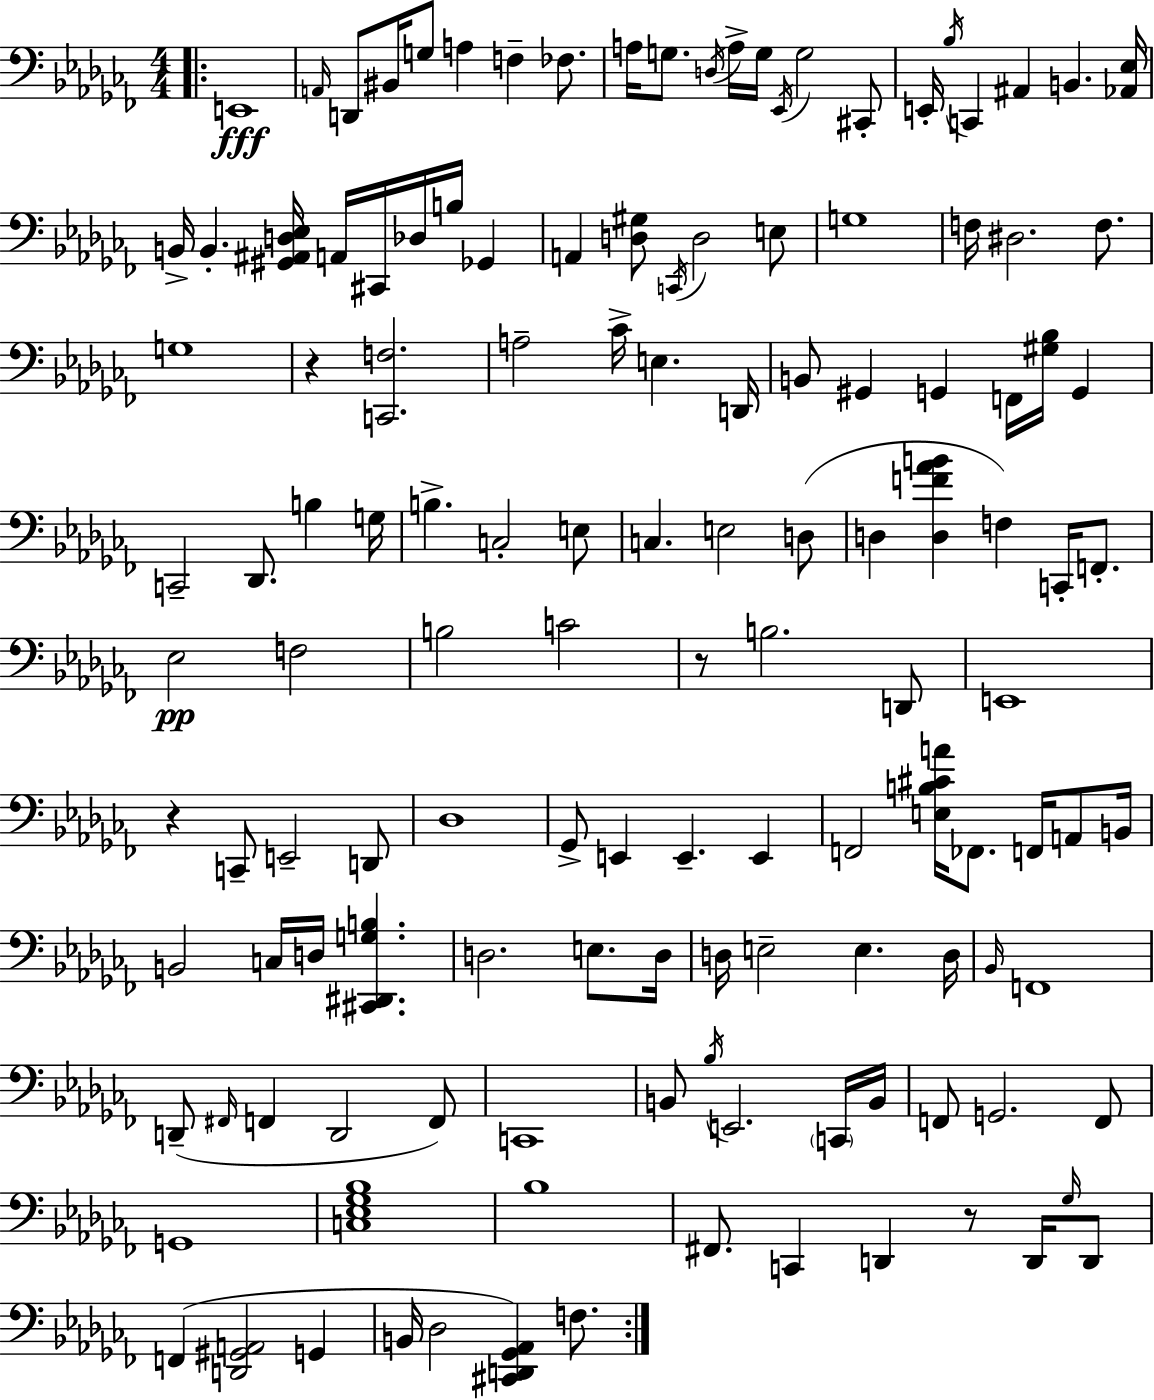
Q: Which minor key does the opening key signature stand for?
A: Ab minor